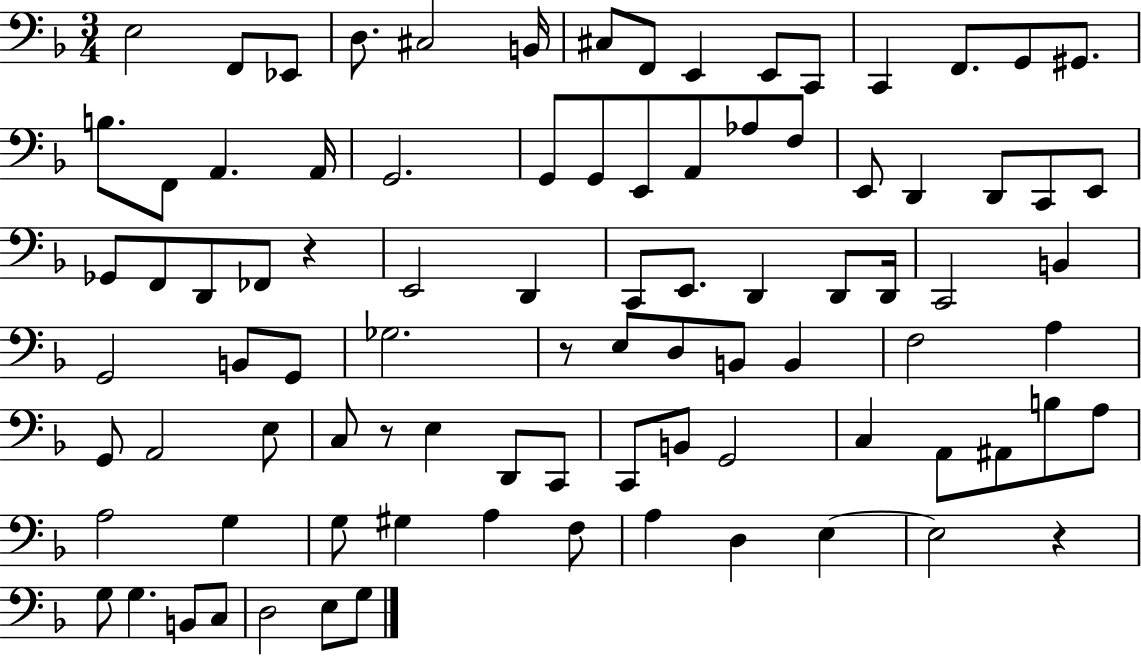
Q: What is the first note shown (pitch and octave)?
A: E3